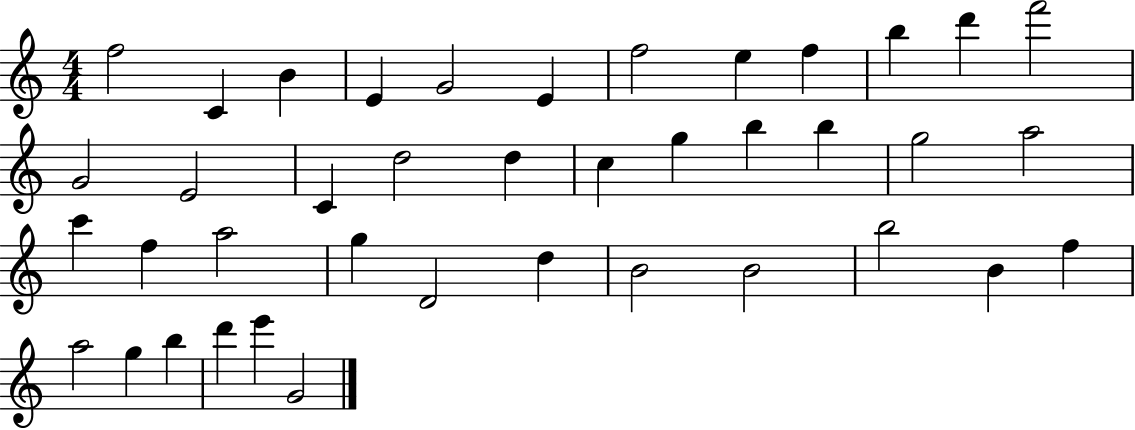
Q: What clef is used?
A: treble